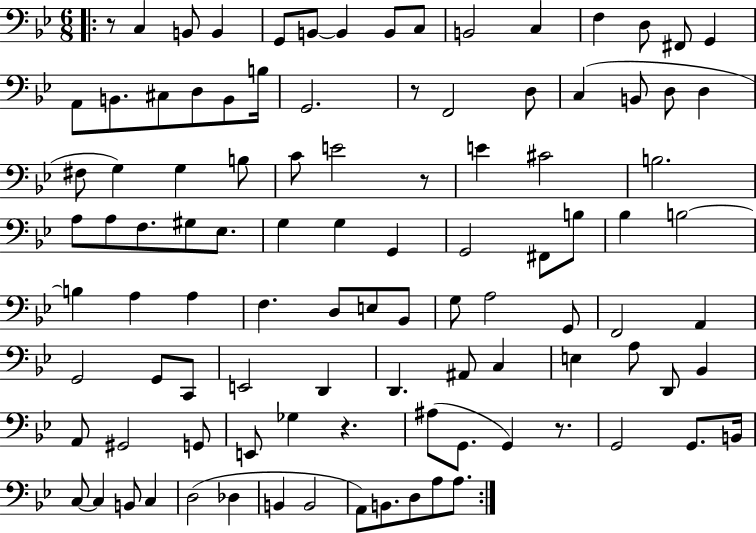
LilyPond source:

{
  \clef bass
  \numericTimeSignature
  \time 6/8
  \key bes \major
  \repeat volta 2 { \bar ".|:" r8 c4 b,8 b,4 | g,8 b,8~ b,4 b,8 c8 | b,2 c4 | f4 d8 fis,8 g,4 | \break a,8 b,8. cis8 d8 b,8 b16 | g,2. | r8 f,2 d8 | c4( b,8 d8 d4 | \break fis8 g4) g4 b8 | c'8 e'2 r8 | e'4 cis'2 | b2. | \break a8 a8 f8. gis8 ees8. | g4 g4 g,4 | g,2 fis,8 b8 | bes4 b2~ | \break b4 a4 a4 | f4. d8 e8 bes,8 | g8 a2 g,8 | f,2 a,4 | \break g,2 g,8 c,8 | e,2 d,4 | d,4. ais,8 c4 | e4 a8 d,8 bes,4 | \break a,8 gis,2 g,8 | e,8 ges4 r4. | ais8( g,8. g,4) r8. | g,2 g,8. b,16 | \break c8~ c4 b,8 c4 | d2( des4 | b,4 b,2 | a,8) b,8. d8 a8 a8. | \break }
}